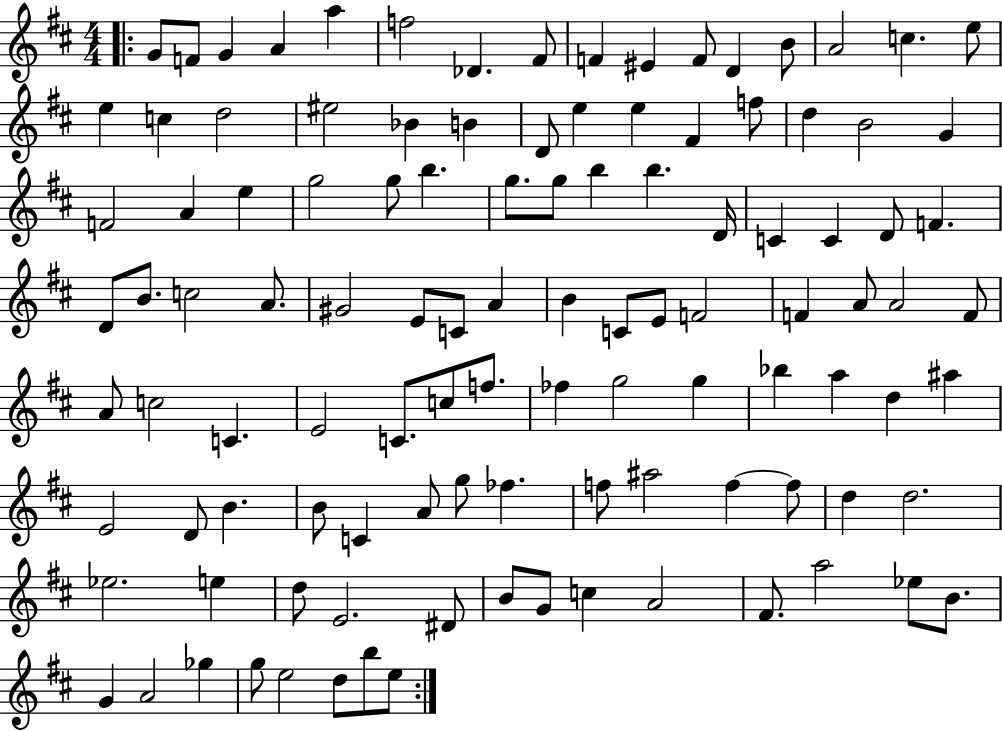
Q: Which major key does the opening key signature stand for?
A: D major